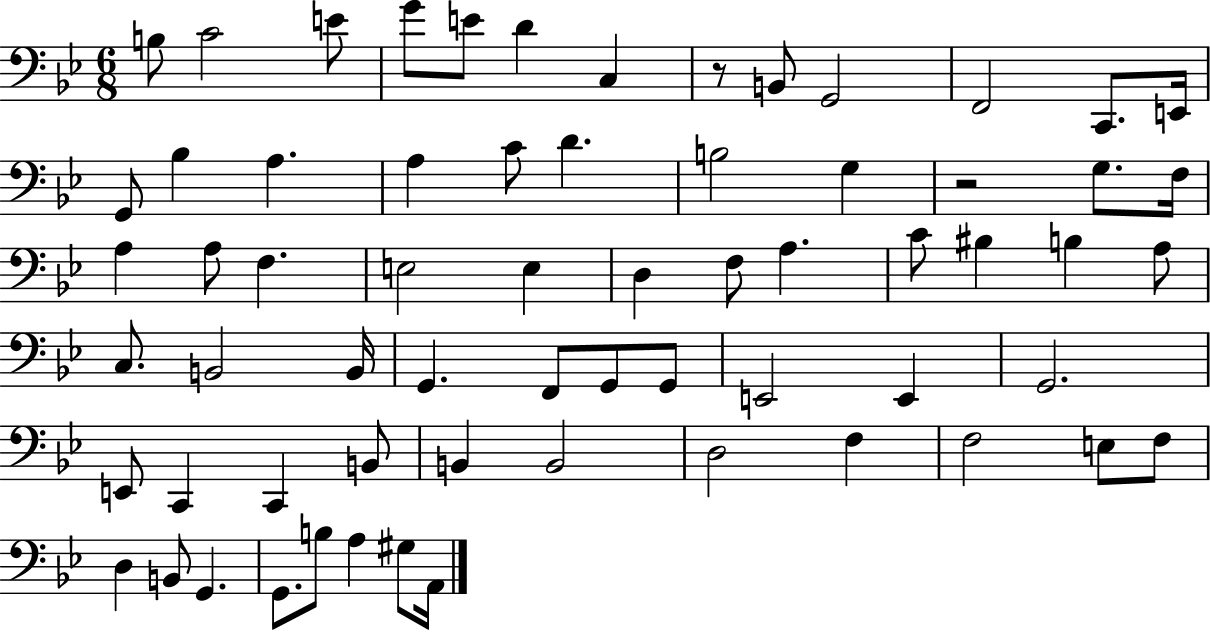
X:1
T:
M:6/8
L:1/8
K:Bb clef=bass
=B, C4 =E | G =E D2 C,2 | z =B,, G,,4 | F,,4 C,,3/2 =E,,/2 |
G,, B,2 A,3 | A,2 C D3 | =B,4 G,2 | z4 G,3/2 F,/2 |
A,2 A, F,3 | =E,4 =E,2 | D,2 F, A,3 | C ^B,2 =B,2 A, |
C,3/2 =B,,4 =B,,/2 | G,,3 F,, G,, G,, | =E,,4 =E,,2 | G,,6 |
=E,, C,,2 C,,2 =B,, | =B,,2 =B,,4 | D,4 F,2 | F,4 =E, F, |
D,2 =B,, G,,3 | G,,3/2 =B, A,2 ^G, A,,/2 |]